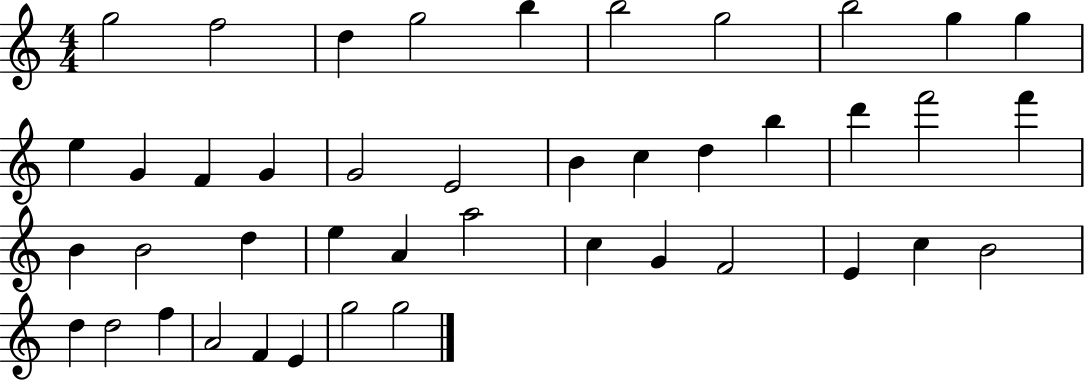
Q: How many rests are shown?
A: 0